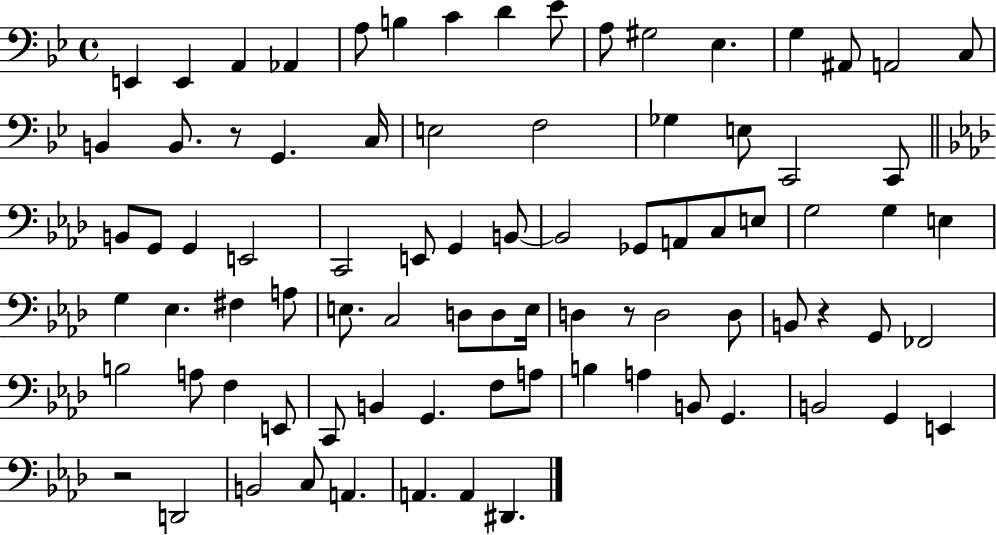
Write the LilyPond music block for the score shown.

{
  \clef bass
  \time 4/4
  \defaultTimeSignature
  \key bes \major
  e,4 e,4 a,4 aes,4 | a8 b4 c'4 d'4 ees'8 | a8 gis2 ees4. | g4 ais,8 a,2 c8 | \break b,4 b,8. r8 g,4. c16 | e2 f2 | ges4 e8 c,2 c,8 | \bar "||" \break \key f \minor b,8 g,8 g,4 e,2 | c,2 e,8 g,4 b,8~ | b,2 ges,8 a,8 c8 e8 | g2 g4 e4 | \break g4 ees4. fis4 a8 | e8. c2 d8 d8 e16 | d4 r8 d2 d8 | b,8 r4 g,8 fes,2 | \break b2 a8 f4 e,8 | c,8 b,4 g,4. f8 a8 | b4 a4 b,8 g,4. | b,2 g,4 e,4 | \break r2 d,2 | b,2 c8 a,4. | a,4. a,4 dis,4. | \bar "|."
}